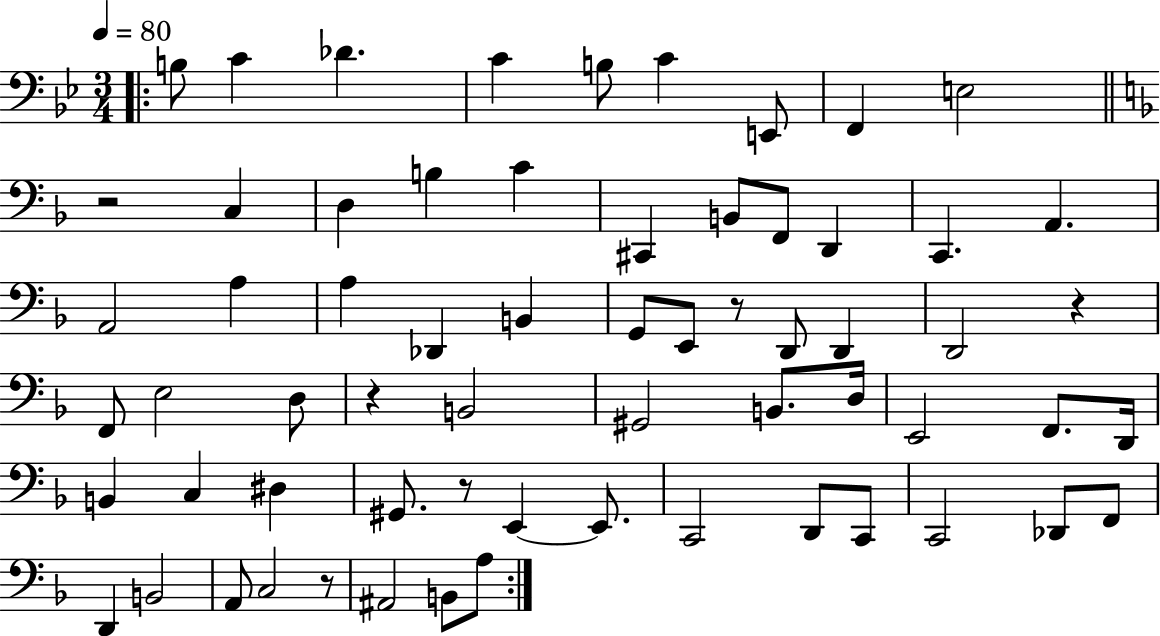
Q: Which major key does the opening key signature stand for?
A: Bb major